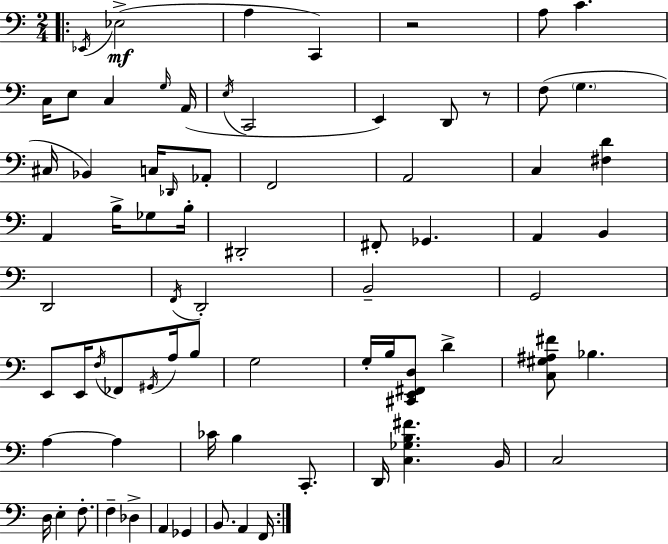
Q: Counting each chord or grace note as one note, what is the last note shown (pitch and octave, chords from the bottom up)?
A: F2